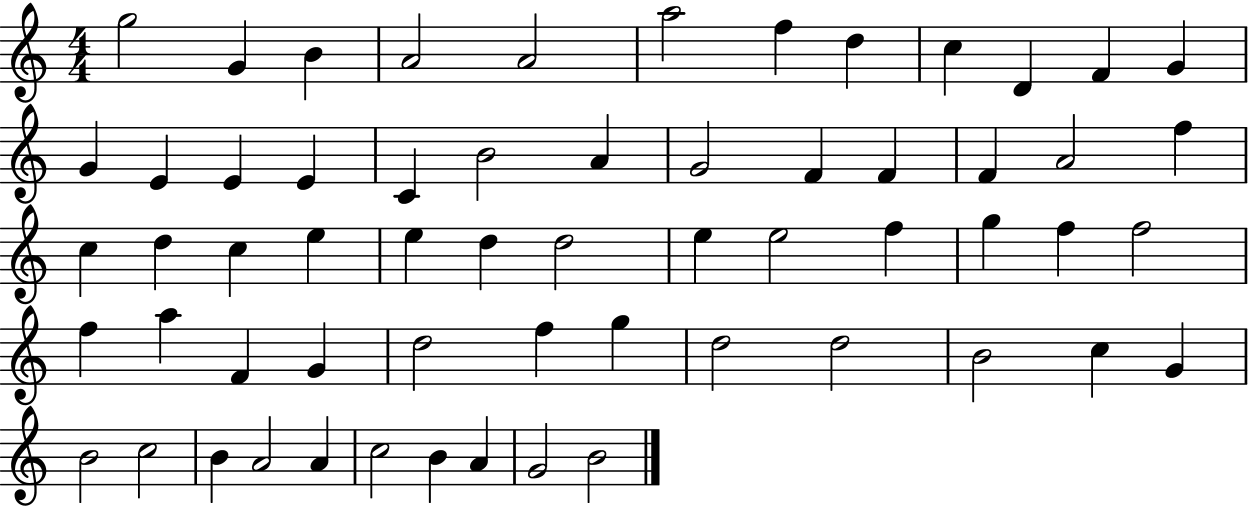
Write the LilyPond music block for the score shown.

{
  \clef treble
  \numericTimeSignature
  \time 4/4
  \key c \major
  g''2 g'4 b'4 | a'2 a'2 | a''2 f''4 d''4 | c''4 d'4 f'4 g'4 | \break g'4 e'4 e'4 e'4 | c'4 b'2 a'4 | g'2 f'4 f'4 | f'4 a'2 f''4 | \break c''4 d''4 c''4 e''4 | e''4 d''4 d''2 | e''4 e''2 f''4 | g''4 f''4 f''2 | \break f''4 a''4 f'4 g'4 | d''2 f''4 g''4 | d''2 d''2 | b'2 c''4 g'4 | \break b'2 c''2 | b'4 a'2 a'4 | c''2 b'4 a'4 | g'2 b'2 | \break \bar "|."
}